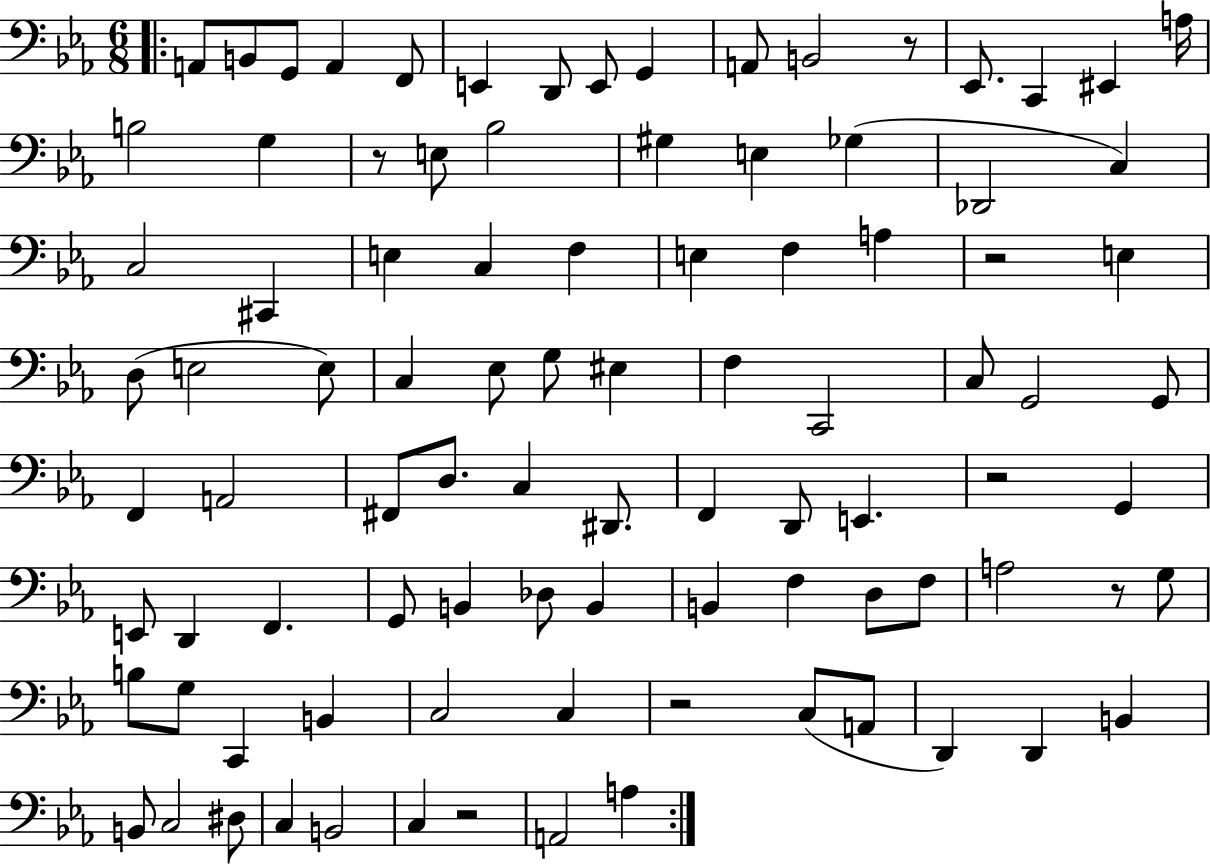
X:1
T:
M:6/8
L:1/8
K:Eb clef=bass
|: =A,, =B,, G,, =A,,2 F,, | =E,,2 D,, =E,, G,,2 | =A,, =B,,4 z | E,,3/2 C,,2 ^E,,2 =A,/2 |
=B,4 G,2 | z =E, B,4 | ^G,2 =E,2 (_G,2 | _D,,4 C,2) |
C,4 ^C,,2 | =E,2 C,2 F,2 | =E,2 F,2 =A,2 | z4 =E,2 |
(D, =E,4 =E,) | C,2 E, G, ^E,2 | F,2 C,,4 | C, G,,4 G,, |
F,,2 =A,,4 | ^F,, D,3/2 C,2 ^D,,3/2 | F,,2 D,, =E,,3 | z4 G,,2 |
=E,, D,,2 F,,3 | G,, =B,,2 _D, =B,,2 | =B,,2 F,2 D, F, | =A,4 z G, |
=B, G, C,,2 =B,,2 | C,4 C,2 | z4 (C, =A,, | D,,2) D,,2 =B,,2 |
=B,, C,4 ^D, | C,2 =B,,4 | C,2 z4 | =A,,4 =A,2 :|